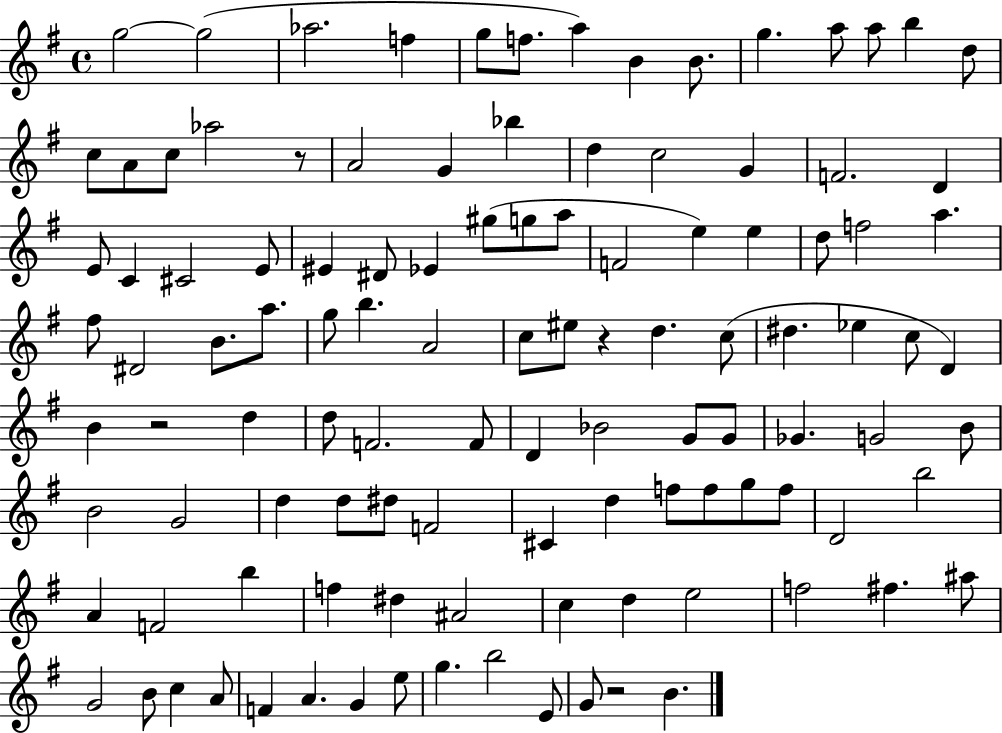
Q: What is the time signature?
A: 4/4